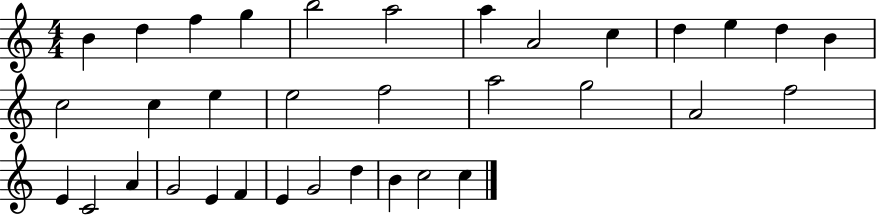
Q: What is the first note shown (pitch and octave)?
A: B4